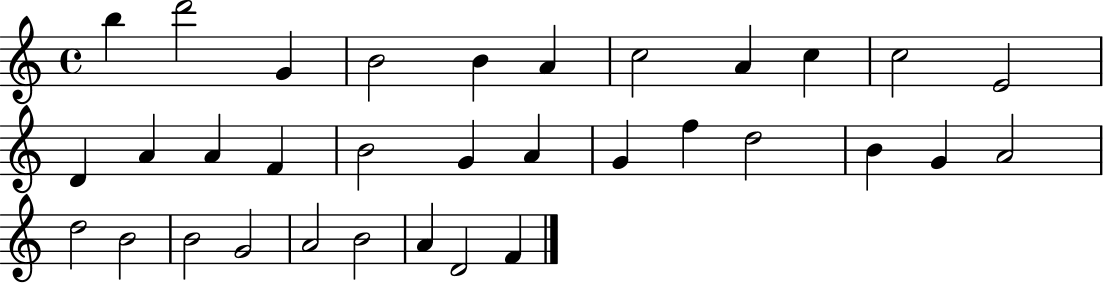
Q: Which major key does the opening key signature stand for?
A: C major